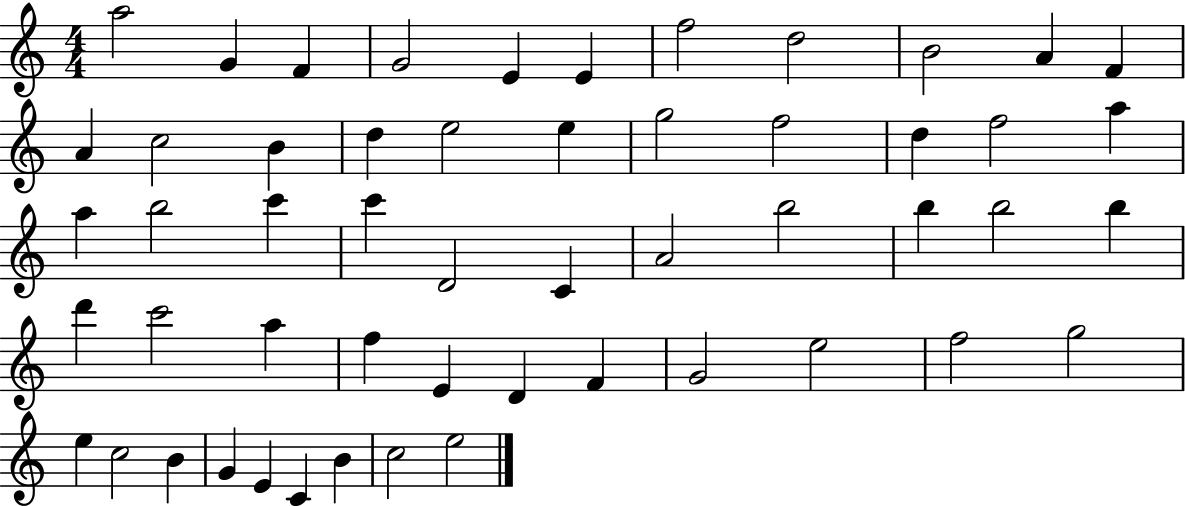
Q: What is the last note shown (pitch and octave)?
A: E5